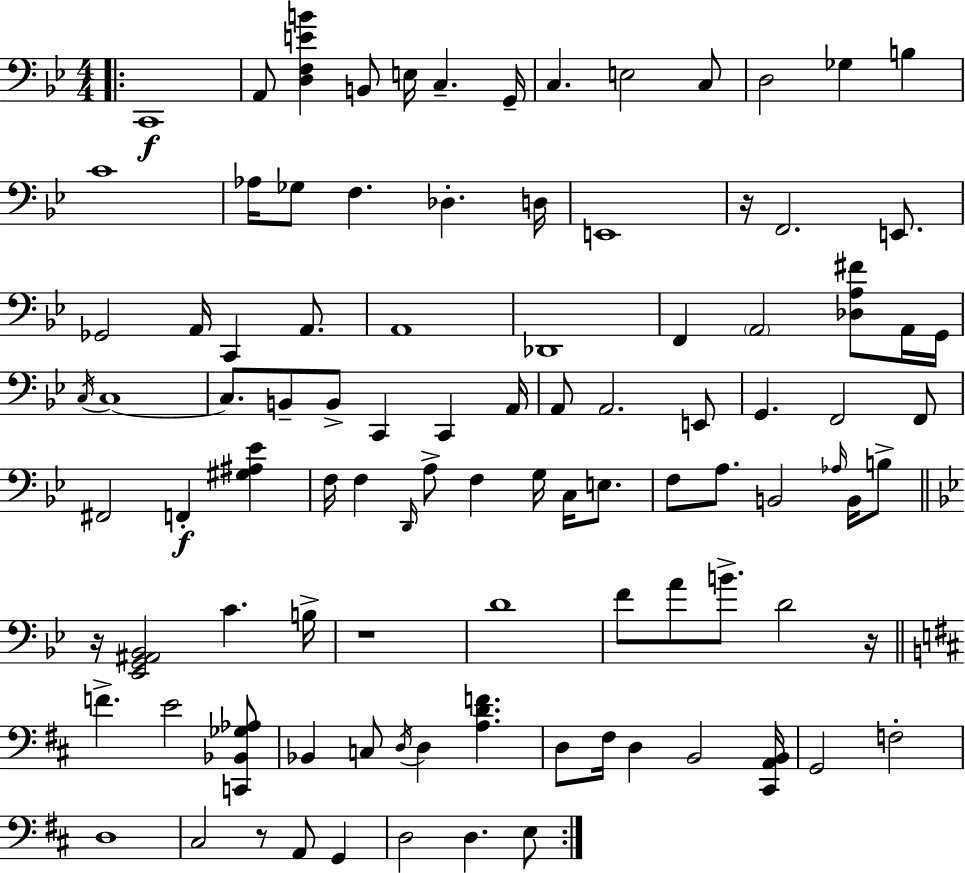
{
  \clef bass
  \numericTimeSignature
  \time 4/4
  \key bes \major
  \repeat volta 2 { \bar ".|:" c,1\f | a,8 <d f e' b'>4 b,8 e16 c4.-- g,16-- | c4. e2 c8 | d2 ges4 b4 | \break c'1 | aes16 ges8 f4. des4.-. d16 | e,1 | r16 f,2. e,8. | \break ges,2 a,16 c,4 a,8. | a,1 | des,1 | f,4 \parenthesize a,2 <des a fis'>8 a,16 g,16 | \break \acciaccatura { c16 } c1~ | c8. b,8-- b,8-> c,4 c,4 a,16 | a,8 a,2. e,8 | g,4. f,2 f,8 | \break fis,2 f,4-.\f <gis ais ees'>4 | f16 f4 \grace { d,16 } a8-> f4 g16 c16 e8. | f8 a8. b,2 \grace { aes16 } b,16 b8-> | \bar "||" \break \key g \minor r16 <ees, g, ais, bes,>2 c'4. b16-> | r1 | d'1 | f'8 a'8 b'8.-> d'2 r16 | \break \bar "||" \break \key d \major f'4.-> e'2 <c, bes, ges aes>8 | bes,4 c8 \acciaccatura { d16 } d4 <a d' f'>4. | d8 fis16 d4 b,2 <cis, a, b,>16 | g,2 f2-. | \break d1 | cis2 r8 a,8 g,4 | d2 d4. e8 | }
}